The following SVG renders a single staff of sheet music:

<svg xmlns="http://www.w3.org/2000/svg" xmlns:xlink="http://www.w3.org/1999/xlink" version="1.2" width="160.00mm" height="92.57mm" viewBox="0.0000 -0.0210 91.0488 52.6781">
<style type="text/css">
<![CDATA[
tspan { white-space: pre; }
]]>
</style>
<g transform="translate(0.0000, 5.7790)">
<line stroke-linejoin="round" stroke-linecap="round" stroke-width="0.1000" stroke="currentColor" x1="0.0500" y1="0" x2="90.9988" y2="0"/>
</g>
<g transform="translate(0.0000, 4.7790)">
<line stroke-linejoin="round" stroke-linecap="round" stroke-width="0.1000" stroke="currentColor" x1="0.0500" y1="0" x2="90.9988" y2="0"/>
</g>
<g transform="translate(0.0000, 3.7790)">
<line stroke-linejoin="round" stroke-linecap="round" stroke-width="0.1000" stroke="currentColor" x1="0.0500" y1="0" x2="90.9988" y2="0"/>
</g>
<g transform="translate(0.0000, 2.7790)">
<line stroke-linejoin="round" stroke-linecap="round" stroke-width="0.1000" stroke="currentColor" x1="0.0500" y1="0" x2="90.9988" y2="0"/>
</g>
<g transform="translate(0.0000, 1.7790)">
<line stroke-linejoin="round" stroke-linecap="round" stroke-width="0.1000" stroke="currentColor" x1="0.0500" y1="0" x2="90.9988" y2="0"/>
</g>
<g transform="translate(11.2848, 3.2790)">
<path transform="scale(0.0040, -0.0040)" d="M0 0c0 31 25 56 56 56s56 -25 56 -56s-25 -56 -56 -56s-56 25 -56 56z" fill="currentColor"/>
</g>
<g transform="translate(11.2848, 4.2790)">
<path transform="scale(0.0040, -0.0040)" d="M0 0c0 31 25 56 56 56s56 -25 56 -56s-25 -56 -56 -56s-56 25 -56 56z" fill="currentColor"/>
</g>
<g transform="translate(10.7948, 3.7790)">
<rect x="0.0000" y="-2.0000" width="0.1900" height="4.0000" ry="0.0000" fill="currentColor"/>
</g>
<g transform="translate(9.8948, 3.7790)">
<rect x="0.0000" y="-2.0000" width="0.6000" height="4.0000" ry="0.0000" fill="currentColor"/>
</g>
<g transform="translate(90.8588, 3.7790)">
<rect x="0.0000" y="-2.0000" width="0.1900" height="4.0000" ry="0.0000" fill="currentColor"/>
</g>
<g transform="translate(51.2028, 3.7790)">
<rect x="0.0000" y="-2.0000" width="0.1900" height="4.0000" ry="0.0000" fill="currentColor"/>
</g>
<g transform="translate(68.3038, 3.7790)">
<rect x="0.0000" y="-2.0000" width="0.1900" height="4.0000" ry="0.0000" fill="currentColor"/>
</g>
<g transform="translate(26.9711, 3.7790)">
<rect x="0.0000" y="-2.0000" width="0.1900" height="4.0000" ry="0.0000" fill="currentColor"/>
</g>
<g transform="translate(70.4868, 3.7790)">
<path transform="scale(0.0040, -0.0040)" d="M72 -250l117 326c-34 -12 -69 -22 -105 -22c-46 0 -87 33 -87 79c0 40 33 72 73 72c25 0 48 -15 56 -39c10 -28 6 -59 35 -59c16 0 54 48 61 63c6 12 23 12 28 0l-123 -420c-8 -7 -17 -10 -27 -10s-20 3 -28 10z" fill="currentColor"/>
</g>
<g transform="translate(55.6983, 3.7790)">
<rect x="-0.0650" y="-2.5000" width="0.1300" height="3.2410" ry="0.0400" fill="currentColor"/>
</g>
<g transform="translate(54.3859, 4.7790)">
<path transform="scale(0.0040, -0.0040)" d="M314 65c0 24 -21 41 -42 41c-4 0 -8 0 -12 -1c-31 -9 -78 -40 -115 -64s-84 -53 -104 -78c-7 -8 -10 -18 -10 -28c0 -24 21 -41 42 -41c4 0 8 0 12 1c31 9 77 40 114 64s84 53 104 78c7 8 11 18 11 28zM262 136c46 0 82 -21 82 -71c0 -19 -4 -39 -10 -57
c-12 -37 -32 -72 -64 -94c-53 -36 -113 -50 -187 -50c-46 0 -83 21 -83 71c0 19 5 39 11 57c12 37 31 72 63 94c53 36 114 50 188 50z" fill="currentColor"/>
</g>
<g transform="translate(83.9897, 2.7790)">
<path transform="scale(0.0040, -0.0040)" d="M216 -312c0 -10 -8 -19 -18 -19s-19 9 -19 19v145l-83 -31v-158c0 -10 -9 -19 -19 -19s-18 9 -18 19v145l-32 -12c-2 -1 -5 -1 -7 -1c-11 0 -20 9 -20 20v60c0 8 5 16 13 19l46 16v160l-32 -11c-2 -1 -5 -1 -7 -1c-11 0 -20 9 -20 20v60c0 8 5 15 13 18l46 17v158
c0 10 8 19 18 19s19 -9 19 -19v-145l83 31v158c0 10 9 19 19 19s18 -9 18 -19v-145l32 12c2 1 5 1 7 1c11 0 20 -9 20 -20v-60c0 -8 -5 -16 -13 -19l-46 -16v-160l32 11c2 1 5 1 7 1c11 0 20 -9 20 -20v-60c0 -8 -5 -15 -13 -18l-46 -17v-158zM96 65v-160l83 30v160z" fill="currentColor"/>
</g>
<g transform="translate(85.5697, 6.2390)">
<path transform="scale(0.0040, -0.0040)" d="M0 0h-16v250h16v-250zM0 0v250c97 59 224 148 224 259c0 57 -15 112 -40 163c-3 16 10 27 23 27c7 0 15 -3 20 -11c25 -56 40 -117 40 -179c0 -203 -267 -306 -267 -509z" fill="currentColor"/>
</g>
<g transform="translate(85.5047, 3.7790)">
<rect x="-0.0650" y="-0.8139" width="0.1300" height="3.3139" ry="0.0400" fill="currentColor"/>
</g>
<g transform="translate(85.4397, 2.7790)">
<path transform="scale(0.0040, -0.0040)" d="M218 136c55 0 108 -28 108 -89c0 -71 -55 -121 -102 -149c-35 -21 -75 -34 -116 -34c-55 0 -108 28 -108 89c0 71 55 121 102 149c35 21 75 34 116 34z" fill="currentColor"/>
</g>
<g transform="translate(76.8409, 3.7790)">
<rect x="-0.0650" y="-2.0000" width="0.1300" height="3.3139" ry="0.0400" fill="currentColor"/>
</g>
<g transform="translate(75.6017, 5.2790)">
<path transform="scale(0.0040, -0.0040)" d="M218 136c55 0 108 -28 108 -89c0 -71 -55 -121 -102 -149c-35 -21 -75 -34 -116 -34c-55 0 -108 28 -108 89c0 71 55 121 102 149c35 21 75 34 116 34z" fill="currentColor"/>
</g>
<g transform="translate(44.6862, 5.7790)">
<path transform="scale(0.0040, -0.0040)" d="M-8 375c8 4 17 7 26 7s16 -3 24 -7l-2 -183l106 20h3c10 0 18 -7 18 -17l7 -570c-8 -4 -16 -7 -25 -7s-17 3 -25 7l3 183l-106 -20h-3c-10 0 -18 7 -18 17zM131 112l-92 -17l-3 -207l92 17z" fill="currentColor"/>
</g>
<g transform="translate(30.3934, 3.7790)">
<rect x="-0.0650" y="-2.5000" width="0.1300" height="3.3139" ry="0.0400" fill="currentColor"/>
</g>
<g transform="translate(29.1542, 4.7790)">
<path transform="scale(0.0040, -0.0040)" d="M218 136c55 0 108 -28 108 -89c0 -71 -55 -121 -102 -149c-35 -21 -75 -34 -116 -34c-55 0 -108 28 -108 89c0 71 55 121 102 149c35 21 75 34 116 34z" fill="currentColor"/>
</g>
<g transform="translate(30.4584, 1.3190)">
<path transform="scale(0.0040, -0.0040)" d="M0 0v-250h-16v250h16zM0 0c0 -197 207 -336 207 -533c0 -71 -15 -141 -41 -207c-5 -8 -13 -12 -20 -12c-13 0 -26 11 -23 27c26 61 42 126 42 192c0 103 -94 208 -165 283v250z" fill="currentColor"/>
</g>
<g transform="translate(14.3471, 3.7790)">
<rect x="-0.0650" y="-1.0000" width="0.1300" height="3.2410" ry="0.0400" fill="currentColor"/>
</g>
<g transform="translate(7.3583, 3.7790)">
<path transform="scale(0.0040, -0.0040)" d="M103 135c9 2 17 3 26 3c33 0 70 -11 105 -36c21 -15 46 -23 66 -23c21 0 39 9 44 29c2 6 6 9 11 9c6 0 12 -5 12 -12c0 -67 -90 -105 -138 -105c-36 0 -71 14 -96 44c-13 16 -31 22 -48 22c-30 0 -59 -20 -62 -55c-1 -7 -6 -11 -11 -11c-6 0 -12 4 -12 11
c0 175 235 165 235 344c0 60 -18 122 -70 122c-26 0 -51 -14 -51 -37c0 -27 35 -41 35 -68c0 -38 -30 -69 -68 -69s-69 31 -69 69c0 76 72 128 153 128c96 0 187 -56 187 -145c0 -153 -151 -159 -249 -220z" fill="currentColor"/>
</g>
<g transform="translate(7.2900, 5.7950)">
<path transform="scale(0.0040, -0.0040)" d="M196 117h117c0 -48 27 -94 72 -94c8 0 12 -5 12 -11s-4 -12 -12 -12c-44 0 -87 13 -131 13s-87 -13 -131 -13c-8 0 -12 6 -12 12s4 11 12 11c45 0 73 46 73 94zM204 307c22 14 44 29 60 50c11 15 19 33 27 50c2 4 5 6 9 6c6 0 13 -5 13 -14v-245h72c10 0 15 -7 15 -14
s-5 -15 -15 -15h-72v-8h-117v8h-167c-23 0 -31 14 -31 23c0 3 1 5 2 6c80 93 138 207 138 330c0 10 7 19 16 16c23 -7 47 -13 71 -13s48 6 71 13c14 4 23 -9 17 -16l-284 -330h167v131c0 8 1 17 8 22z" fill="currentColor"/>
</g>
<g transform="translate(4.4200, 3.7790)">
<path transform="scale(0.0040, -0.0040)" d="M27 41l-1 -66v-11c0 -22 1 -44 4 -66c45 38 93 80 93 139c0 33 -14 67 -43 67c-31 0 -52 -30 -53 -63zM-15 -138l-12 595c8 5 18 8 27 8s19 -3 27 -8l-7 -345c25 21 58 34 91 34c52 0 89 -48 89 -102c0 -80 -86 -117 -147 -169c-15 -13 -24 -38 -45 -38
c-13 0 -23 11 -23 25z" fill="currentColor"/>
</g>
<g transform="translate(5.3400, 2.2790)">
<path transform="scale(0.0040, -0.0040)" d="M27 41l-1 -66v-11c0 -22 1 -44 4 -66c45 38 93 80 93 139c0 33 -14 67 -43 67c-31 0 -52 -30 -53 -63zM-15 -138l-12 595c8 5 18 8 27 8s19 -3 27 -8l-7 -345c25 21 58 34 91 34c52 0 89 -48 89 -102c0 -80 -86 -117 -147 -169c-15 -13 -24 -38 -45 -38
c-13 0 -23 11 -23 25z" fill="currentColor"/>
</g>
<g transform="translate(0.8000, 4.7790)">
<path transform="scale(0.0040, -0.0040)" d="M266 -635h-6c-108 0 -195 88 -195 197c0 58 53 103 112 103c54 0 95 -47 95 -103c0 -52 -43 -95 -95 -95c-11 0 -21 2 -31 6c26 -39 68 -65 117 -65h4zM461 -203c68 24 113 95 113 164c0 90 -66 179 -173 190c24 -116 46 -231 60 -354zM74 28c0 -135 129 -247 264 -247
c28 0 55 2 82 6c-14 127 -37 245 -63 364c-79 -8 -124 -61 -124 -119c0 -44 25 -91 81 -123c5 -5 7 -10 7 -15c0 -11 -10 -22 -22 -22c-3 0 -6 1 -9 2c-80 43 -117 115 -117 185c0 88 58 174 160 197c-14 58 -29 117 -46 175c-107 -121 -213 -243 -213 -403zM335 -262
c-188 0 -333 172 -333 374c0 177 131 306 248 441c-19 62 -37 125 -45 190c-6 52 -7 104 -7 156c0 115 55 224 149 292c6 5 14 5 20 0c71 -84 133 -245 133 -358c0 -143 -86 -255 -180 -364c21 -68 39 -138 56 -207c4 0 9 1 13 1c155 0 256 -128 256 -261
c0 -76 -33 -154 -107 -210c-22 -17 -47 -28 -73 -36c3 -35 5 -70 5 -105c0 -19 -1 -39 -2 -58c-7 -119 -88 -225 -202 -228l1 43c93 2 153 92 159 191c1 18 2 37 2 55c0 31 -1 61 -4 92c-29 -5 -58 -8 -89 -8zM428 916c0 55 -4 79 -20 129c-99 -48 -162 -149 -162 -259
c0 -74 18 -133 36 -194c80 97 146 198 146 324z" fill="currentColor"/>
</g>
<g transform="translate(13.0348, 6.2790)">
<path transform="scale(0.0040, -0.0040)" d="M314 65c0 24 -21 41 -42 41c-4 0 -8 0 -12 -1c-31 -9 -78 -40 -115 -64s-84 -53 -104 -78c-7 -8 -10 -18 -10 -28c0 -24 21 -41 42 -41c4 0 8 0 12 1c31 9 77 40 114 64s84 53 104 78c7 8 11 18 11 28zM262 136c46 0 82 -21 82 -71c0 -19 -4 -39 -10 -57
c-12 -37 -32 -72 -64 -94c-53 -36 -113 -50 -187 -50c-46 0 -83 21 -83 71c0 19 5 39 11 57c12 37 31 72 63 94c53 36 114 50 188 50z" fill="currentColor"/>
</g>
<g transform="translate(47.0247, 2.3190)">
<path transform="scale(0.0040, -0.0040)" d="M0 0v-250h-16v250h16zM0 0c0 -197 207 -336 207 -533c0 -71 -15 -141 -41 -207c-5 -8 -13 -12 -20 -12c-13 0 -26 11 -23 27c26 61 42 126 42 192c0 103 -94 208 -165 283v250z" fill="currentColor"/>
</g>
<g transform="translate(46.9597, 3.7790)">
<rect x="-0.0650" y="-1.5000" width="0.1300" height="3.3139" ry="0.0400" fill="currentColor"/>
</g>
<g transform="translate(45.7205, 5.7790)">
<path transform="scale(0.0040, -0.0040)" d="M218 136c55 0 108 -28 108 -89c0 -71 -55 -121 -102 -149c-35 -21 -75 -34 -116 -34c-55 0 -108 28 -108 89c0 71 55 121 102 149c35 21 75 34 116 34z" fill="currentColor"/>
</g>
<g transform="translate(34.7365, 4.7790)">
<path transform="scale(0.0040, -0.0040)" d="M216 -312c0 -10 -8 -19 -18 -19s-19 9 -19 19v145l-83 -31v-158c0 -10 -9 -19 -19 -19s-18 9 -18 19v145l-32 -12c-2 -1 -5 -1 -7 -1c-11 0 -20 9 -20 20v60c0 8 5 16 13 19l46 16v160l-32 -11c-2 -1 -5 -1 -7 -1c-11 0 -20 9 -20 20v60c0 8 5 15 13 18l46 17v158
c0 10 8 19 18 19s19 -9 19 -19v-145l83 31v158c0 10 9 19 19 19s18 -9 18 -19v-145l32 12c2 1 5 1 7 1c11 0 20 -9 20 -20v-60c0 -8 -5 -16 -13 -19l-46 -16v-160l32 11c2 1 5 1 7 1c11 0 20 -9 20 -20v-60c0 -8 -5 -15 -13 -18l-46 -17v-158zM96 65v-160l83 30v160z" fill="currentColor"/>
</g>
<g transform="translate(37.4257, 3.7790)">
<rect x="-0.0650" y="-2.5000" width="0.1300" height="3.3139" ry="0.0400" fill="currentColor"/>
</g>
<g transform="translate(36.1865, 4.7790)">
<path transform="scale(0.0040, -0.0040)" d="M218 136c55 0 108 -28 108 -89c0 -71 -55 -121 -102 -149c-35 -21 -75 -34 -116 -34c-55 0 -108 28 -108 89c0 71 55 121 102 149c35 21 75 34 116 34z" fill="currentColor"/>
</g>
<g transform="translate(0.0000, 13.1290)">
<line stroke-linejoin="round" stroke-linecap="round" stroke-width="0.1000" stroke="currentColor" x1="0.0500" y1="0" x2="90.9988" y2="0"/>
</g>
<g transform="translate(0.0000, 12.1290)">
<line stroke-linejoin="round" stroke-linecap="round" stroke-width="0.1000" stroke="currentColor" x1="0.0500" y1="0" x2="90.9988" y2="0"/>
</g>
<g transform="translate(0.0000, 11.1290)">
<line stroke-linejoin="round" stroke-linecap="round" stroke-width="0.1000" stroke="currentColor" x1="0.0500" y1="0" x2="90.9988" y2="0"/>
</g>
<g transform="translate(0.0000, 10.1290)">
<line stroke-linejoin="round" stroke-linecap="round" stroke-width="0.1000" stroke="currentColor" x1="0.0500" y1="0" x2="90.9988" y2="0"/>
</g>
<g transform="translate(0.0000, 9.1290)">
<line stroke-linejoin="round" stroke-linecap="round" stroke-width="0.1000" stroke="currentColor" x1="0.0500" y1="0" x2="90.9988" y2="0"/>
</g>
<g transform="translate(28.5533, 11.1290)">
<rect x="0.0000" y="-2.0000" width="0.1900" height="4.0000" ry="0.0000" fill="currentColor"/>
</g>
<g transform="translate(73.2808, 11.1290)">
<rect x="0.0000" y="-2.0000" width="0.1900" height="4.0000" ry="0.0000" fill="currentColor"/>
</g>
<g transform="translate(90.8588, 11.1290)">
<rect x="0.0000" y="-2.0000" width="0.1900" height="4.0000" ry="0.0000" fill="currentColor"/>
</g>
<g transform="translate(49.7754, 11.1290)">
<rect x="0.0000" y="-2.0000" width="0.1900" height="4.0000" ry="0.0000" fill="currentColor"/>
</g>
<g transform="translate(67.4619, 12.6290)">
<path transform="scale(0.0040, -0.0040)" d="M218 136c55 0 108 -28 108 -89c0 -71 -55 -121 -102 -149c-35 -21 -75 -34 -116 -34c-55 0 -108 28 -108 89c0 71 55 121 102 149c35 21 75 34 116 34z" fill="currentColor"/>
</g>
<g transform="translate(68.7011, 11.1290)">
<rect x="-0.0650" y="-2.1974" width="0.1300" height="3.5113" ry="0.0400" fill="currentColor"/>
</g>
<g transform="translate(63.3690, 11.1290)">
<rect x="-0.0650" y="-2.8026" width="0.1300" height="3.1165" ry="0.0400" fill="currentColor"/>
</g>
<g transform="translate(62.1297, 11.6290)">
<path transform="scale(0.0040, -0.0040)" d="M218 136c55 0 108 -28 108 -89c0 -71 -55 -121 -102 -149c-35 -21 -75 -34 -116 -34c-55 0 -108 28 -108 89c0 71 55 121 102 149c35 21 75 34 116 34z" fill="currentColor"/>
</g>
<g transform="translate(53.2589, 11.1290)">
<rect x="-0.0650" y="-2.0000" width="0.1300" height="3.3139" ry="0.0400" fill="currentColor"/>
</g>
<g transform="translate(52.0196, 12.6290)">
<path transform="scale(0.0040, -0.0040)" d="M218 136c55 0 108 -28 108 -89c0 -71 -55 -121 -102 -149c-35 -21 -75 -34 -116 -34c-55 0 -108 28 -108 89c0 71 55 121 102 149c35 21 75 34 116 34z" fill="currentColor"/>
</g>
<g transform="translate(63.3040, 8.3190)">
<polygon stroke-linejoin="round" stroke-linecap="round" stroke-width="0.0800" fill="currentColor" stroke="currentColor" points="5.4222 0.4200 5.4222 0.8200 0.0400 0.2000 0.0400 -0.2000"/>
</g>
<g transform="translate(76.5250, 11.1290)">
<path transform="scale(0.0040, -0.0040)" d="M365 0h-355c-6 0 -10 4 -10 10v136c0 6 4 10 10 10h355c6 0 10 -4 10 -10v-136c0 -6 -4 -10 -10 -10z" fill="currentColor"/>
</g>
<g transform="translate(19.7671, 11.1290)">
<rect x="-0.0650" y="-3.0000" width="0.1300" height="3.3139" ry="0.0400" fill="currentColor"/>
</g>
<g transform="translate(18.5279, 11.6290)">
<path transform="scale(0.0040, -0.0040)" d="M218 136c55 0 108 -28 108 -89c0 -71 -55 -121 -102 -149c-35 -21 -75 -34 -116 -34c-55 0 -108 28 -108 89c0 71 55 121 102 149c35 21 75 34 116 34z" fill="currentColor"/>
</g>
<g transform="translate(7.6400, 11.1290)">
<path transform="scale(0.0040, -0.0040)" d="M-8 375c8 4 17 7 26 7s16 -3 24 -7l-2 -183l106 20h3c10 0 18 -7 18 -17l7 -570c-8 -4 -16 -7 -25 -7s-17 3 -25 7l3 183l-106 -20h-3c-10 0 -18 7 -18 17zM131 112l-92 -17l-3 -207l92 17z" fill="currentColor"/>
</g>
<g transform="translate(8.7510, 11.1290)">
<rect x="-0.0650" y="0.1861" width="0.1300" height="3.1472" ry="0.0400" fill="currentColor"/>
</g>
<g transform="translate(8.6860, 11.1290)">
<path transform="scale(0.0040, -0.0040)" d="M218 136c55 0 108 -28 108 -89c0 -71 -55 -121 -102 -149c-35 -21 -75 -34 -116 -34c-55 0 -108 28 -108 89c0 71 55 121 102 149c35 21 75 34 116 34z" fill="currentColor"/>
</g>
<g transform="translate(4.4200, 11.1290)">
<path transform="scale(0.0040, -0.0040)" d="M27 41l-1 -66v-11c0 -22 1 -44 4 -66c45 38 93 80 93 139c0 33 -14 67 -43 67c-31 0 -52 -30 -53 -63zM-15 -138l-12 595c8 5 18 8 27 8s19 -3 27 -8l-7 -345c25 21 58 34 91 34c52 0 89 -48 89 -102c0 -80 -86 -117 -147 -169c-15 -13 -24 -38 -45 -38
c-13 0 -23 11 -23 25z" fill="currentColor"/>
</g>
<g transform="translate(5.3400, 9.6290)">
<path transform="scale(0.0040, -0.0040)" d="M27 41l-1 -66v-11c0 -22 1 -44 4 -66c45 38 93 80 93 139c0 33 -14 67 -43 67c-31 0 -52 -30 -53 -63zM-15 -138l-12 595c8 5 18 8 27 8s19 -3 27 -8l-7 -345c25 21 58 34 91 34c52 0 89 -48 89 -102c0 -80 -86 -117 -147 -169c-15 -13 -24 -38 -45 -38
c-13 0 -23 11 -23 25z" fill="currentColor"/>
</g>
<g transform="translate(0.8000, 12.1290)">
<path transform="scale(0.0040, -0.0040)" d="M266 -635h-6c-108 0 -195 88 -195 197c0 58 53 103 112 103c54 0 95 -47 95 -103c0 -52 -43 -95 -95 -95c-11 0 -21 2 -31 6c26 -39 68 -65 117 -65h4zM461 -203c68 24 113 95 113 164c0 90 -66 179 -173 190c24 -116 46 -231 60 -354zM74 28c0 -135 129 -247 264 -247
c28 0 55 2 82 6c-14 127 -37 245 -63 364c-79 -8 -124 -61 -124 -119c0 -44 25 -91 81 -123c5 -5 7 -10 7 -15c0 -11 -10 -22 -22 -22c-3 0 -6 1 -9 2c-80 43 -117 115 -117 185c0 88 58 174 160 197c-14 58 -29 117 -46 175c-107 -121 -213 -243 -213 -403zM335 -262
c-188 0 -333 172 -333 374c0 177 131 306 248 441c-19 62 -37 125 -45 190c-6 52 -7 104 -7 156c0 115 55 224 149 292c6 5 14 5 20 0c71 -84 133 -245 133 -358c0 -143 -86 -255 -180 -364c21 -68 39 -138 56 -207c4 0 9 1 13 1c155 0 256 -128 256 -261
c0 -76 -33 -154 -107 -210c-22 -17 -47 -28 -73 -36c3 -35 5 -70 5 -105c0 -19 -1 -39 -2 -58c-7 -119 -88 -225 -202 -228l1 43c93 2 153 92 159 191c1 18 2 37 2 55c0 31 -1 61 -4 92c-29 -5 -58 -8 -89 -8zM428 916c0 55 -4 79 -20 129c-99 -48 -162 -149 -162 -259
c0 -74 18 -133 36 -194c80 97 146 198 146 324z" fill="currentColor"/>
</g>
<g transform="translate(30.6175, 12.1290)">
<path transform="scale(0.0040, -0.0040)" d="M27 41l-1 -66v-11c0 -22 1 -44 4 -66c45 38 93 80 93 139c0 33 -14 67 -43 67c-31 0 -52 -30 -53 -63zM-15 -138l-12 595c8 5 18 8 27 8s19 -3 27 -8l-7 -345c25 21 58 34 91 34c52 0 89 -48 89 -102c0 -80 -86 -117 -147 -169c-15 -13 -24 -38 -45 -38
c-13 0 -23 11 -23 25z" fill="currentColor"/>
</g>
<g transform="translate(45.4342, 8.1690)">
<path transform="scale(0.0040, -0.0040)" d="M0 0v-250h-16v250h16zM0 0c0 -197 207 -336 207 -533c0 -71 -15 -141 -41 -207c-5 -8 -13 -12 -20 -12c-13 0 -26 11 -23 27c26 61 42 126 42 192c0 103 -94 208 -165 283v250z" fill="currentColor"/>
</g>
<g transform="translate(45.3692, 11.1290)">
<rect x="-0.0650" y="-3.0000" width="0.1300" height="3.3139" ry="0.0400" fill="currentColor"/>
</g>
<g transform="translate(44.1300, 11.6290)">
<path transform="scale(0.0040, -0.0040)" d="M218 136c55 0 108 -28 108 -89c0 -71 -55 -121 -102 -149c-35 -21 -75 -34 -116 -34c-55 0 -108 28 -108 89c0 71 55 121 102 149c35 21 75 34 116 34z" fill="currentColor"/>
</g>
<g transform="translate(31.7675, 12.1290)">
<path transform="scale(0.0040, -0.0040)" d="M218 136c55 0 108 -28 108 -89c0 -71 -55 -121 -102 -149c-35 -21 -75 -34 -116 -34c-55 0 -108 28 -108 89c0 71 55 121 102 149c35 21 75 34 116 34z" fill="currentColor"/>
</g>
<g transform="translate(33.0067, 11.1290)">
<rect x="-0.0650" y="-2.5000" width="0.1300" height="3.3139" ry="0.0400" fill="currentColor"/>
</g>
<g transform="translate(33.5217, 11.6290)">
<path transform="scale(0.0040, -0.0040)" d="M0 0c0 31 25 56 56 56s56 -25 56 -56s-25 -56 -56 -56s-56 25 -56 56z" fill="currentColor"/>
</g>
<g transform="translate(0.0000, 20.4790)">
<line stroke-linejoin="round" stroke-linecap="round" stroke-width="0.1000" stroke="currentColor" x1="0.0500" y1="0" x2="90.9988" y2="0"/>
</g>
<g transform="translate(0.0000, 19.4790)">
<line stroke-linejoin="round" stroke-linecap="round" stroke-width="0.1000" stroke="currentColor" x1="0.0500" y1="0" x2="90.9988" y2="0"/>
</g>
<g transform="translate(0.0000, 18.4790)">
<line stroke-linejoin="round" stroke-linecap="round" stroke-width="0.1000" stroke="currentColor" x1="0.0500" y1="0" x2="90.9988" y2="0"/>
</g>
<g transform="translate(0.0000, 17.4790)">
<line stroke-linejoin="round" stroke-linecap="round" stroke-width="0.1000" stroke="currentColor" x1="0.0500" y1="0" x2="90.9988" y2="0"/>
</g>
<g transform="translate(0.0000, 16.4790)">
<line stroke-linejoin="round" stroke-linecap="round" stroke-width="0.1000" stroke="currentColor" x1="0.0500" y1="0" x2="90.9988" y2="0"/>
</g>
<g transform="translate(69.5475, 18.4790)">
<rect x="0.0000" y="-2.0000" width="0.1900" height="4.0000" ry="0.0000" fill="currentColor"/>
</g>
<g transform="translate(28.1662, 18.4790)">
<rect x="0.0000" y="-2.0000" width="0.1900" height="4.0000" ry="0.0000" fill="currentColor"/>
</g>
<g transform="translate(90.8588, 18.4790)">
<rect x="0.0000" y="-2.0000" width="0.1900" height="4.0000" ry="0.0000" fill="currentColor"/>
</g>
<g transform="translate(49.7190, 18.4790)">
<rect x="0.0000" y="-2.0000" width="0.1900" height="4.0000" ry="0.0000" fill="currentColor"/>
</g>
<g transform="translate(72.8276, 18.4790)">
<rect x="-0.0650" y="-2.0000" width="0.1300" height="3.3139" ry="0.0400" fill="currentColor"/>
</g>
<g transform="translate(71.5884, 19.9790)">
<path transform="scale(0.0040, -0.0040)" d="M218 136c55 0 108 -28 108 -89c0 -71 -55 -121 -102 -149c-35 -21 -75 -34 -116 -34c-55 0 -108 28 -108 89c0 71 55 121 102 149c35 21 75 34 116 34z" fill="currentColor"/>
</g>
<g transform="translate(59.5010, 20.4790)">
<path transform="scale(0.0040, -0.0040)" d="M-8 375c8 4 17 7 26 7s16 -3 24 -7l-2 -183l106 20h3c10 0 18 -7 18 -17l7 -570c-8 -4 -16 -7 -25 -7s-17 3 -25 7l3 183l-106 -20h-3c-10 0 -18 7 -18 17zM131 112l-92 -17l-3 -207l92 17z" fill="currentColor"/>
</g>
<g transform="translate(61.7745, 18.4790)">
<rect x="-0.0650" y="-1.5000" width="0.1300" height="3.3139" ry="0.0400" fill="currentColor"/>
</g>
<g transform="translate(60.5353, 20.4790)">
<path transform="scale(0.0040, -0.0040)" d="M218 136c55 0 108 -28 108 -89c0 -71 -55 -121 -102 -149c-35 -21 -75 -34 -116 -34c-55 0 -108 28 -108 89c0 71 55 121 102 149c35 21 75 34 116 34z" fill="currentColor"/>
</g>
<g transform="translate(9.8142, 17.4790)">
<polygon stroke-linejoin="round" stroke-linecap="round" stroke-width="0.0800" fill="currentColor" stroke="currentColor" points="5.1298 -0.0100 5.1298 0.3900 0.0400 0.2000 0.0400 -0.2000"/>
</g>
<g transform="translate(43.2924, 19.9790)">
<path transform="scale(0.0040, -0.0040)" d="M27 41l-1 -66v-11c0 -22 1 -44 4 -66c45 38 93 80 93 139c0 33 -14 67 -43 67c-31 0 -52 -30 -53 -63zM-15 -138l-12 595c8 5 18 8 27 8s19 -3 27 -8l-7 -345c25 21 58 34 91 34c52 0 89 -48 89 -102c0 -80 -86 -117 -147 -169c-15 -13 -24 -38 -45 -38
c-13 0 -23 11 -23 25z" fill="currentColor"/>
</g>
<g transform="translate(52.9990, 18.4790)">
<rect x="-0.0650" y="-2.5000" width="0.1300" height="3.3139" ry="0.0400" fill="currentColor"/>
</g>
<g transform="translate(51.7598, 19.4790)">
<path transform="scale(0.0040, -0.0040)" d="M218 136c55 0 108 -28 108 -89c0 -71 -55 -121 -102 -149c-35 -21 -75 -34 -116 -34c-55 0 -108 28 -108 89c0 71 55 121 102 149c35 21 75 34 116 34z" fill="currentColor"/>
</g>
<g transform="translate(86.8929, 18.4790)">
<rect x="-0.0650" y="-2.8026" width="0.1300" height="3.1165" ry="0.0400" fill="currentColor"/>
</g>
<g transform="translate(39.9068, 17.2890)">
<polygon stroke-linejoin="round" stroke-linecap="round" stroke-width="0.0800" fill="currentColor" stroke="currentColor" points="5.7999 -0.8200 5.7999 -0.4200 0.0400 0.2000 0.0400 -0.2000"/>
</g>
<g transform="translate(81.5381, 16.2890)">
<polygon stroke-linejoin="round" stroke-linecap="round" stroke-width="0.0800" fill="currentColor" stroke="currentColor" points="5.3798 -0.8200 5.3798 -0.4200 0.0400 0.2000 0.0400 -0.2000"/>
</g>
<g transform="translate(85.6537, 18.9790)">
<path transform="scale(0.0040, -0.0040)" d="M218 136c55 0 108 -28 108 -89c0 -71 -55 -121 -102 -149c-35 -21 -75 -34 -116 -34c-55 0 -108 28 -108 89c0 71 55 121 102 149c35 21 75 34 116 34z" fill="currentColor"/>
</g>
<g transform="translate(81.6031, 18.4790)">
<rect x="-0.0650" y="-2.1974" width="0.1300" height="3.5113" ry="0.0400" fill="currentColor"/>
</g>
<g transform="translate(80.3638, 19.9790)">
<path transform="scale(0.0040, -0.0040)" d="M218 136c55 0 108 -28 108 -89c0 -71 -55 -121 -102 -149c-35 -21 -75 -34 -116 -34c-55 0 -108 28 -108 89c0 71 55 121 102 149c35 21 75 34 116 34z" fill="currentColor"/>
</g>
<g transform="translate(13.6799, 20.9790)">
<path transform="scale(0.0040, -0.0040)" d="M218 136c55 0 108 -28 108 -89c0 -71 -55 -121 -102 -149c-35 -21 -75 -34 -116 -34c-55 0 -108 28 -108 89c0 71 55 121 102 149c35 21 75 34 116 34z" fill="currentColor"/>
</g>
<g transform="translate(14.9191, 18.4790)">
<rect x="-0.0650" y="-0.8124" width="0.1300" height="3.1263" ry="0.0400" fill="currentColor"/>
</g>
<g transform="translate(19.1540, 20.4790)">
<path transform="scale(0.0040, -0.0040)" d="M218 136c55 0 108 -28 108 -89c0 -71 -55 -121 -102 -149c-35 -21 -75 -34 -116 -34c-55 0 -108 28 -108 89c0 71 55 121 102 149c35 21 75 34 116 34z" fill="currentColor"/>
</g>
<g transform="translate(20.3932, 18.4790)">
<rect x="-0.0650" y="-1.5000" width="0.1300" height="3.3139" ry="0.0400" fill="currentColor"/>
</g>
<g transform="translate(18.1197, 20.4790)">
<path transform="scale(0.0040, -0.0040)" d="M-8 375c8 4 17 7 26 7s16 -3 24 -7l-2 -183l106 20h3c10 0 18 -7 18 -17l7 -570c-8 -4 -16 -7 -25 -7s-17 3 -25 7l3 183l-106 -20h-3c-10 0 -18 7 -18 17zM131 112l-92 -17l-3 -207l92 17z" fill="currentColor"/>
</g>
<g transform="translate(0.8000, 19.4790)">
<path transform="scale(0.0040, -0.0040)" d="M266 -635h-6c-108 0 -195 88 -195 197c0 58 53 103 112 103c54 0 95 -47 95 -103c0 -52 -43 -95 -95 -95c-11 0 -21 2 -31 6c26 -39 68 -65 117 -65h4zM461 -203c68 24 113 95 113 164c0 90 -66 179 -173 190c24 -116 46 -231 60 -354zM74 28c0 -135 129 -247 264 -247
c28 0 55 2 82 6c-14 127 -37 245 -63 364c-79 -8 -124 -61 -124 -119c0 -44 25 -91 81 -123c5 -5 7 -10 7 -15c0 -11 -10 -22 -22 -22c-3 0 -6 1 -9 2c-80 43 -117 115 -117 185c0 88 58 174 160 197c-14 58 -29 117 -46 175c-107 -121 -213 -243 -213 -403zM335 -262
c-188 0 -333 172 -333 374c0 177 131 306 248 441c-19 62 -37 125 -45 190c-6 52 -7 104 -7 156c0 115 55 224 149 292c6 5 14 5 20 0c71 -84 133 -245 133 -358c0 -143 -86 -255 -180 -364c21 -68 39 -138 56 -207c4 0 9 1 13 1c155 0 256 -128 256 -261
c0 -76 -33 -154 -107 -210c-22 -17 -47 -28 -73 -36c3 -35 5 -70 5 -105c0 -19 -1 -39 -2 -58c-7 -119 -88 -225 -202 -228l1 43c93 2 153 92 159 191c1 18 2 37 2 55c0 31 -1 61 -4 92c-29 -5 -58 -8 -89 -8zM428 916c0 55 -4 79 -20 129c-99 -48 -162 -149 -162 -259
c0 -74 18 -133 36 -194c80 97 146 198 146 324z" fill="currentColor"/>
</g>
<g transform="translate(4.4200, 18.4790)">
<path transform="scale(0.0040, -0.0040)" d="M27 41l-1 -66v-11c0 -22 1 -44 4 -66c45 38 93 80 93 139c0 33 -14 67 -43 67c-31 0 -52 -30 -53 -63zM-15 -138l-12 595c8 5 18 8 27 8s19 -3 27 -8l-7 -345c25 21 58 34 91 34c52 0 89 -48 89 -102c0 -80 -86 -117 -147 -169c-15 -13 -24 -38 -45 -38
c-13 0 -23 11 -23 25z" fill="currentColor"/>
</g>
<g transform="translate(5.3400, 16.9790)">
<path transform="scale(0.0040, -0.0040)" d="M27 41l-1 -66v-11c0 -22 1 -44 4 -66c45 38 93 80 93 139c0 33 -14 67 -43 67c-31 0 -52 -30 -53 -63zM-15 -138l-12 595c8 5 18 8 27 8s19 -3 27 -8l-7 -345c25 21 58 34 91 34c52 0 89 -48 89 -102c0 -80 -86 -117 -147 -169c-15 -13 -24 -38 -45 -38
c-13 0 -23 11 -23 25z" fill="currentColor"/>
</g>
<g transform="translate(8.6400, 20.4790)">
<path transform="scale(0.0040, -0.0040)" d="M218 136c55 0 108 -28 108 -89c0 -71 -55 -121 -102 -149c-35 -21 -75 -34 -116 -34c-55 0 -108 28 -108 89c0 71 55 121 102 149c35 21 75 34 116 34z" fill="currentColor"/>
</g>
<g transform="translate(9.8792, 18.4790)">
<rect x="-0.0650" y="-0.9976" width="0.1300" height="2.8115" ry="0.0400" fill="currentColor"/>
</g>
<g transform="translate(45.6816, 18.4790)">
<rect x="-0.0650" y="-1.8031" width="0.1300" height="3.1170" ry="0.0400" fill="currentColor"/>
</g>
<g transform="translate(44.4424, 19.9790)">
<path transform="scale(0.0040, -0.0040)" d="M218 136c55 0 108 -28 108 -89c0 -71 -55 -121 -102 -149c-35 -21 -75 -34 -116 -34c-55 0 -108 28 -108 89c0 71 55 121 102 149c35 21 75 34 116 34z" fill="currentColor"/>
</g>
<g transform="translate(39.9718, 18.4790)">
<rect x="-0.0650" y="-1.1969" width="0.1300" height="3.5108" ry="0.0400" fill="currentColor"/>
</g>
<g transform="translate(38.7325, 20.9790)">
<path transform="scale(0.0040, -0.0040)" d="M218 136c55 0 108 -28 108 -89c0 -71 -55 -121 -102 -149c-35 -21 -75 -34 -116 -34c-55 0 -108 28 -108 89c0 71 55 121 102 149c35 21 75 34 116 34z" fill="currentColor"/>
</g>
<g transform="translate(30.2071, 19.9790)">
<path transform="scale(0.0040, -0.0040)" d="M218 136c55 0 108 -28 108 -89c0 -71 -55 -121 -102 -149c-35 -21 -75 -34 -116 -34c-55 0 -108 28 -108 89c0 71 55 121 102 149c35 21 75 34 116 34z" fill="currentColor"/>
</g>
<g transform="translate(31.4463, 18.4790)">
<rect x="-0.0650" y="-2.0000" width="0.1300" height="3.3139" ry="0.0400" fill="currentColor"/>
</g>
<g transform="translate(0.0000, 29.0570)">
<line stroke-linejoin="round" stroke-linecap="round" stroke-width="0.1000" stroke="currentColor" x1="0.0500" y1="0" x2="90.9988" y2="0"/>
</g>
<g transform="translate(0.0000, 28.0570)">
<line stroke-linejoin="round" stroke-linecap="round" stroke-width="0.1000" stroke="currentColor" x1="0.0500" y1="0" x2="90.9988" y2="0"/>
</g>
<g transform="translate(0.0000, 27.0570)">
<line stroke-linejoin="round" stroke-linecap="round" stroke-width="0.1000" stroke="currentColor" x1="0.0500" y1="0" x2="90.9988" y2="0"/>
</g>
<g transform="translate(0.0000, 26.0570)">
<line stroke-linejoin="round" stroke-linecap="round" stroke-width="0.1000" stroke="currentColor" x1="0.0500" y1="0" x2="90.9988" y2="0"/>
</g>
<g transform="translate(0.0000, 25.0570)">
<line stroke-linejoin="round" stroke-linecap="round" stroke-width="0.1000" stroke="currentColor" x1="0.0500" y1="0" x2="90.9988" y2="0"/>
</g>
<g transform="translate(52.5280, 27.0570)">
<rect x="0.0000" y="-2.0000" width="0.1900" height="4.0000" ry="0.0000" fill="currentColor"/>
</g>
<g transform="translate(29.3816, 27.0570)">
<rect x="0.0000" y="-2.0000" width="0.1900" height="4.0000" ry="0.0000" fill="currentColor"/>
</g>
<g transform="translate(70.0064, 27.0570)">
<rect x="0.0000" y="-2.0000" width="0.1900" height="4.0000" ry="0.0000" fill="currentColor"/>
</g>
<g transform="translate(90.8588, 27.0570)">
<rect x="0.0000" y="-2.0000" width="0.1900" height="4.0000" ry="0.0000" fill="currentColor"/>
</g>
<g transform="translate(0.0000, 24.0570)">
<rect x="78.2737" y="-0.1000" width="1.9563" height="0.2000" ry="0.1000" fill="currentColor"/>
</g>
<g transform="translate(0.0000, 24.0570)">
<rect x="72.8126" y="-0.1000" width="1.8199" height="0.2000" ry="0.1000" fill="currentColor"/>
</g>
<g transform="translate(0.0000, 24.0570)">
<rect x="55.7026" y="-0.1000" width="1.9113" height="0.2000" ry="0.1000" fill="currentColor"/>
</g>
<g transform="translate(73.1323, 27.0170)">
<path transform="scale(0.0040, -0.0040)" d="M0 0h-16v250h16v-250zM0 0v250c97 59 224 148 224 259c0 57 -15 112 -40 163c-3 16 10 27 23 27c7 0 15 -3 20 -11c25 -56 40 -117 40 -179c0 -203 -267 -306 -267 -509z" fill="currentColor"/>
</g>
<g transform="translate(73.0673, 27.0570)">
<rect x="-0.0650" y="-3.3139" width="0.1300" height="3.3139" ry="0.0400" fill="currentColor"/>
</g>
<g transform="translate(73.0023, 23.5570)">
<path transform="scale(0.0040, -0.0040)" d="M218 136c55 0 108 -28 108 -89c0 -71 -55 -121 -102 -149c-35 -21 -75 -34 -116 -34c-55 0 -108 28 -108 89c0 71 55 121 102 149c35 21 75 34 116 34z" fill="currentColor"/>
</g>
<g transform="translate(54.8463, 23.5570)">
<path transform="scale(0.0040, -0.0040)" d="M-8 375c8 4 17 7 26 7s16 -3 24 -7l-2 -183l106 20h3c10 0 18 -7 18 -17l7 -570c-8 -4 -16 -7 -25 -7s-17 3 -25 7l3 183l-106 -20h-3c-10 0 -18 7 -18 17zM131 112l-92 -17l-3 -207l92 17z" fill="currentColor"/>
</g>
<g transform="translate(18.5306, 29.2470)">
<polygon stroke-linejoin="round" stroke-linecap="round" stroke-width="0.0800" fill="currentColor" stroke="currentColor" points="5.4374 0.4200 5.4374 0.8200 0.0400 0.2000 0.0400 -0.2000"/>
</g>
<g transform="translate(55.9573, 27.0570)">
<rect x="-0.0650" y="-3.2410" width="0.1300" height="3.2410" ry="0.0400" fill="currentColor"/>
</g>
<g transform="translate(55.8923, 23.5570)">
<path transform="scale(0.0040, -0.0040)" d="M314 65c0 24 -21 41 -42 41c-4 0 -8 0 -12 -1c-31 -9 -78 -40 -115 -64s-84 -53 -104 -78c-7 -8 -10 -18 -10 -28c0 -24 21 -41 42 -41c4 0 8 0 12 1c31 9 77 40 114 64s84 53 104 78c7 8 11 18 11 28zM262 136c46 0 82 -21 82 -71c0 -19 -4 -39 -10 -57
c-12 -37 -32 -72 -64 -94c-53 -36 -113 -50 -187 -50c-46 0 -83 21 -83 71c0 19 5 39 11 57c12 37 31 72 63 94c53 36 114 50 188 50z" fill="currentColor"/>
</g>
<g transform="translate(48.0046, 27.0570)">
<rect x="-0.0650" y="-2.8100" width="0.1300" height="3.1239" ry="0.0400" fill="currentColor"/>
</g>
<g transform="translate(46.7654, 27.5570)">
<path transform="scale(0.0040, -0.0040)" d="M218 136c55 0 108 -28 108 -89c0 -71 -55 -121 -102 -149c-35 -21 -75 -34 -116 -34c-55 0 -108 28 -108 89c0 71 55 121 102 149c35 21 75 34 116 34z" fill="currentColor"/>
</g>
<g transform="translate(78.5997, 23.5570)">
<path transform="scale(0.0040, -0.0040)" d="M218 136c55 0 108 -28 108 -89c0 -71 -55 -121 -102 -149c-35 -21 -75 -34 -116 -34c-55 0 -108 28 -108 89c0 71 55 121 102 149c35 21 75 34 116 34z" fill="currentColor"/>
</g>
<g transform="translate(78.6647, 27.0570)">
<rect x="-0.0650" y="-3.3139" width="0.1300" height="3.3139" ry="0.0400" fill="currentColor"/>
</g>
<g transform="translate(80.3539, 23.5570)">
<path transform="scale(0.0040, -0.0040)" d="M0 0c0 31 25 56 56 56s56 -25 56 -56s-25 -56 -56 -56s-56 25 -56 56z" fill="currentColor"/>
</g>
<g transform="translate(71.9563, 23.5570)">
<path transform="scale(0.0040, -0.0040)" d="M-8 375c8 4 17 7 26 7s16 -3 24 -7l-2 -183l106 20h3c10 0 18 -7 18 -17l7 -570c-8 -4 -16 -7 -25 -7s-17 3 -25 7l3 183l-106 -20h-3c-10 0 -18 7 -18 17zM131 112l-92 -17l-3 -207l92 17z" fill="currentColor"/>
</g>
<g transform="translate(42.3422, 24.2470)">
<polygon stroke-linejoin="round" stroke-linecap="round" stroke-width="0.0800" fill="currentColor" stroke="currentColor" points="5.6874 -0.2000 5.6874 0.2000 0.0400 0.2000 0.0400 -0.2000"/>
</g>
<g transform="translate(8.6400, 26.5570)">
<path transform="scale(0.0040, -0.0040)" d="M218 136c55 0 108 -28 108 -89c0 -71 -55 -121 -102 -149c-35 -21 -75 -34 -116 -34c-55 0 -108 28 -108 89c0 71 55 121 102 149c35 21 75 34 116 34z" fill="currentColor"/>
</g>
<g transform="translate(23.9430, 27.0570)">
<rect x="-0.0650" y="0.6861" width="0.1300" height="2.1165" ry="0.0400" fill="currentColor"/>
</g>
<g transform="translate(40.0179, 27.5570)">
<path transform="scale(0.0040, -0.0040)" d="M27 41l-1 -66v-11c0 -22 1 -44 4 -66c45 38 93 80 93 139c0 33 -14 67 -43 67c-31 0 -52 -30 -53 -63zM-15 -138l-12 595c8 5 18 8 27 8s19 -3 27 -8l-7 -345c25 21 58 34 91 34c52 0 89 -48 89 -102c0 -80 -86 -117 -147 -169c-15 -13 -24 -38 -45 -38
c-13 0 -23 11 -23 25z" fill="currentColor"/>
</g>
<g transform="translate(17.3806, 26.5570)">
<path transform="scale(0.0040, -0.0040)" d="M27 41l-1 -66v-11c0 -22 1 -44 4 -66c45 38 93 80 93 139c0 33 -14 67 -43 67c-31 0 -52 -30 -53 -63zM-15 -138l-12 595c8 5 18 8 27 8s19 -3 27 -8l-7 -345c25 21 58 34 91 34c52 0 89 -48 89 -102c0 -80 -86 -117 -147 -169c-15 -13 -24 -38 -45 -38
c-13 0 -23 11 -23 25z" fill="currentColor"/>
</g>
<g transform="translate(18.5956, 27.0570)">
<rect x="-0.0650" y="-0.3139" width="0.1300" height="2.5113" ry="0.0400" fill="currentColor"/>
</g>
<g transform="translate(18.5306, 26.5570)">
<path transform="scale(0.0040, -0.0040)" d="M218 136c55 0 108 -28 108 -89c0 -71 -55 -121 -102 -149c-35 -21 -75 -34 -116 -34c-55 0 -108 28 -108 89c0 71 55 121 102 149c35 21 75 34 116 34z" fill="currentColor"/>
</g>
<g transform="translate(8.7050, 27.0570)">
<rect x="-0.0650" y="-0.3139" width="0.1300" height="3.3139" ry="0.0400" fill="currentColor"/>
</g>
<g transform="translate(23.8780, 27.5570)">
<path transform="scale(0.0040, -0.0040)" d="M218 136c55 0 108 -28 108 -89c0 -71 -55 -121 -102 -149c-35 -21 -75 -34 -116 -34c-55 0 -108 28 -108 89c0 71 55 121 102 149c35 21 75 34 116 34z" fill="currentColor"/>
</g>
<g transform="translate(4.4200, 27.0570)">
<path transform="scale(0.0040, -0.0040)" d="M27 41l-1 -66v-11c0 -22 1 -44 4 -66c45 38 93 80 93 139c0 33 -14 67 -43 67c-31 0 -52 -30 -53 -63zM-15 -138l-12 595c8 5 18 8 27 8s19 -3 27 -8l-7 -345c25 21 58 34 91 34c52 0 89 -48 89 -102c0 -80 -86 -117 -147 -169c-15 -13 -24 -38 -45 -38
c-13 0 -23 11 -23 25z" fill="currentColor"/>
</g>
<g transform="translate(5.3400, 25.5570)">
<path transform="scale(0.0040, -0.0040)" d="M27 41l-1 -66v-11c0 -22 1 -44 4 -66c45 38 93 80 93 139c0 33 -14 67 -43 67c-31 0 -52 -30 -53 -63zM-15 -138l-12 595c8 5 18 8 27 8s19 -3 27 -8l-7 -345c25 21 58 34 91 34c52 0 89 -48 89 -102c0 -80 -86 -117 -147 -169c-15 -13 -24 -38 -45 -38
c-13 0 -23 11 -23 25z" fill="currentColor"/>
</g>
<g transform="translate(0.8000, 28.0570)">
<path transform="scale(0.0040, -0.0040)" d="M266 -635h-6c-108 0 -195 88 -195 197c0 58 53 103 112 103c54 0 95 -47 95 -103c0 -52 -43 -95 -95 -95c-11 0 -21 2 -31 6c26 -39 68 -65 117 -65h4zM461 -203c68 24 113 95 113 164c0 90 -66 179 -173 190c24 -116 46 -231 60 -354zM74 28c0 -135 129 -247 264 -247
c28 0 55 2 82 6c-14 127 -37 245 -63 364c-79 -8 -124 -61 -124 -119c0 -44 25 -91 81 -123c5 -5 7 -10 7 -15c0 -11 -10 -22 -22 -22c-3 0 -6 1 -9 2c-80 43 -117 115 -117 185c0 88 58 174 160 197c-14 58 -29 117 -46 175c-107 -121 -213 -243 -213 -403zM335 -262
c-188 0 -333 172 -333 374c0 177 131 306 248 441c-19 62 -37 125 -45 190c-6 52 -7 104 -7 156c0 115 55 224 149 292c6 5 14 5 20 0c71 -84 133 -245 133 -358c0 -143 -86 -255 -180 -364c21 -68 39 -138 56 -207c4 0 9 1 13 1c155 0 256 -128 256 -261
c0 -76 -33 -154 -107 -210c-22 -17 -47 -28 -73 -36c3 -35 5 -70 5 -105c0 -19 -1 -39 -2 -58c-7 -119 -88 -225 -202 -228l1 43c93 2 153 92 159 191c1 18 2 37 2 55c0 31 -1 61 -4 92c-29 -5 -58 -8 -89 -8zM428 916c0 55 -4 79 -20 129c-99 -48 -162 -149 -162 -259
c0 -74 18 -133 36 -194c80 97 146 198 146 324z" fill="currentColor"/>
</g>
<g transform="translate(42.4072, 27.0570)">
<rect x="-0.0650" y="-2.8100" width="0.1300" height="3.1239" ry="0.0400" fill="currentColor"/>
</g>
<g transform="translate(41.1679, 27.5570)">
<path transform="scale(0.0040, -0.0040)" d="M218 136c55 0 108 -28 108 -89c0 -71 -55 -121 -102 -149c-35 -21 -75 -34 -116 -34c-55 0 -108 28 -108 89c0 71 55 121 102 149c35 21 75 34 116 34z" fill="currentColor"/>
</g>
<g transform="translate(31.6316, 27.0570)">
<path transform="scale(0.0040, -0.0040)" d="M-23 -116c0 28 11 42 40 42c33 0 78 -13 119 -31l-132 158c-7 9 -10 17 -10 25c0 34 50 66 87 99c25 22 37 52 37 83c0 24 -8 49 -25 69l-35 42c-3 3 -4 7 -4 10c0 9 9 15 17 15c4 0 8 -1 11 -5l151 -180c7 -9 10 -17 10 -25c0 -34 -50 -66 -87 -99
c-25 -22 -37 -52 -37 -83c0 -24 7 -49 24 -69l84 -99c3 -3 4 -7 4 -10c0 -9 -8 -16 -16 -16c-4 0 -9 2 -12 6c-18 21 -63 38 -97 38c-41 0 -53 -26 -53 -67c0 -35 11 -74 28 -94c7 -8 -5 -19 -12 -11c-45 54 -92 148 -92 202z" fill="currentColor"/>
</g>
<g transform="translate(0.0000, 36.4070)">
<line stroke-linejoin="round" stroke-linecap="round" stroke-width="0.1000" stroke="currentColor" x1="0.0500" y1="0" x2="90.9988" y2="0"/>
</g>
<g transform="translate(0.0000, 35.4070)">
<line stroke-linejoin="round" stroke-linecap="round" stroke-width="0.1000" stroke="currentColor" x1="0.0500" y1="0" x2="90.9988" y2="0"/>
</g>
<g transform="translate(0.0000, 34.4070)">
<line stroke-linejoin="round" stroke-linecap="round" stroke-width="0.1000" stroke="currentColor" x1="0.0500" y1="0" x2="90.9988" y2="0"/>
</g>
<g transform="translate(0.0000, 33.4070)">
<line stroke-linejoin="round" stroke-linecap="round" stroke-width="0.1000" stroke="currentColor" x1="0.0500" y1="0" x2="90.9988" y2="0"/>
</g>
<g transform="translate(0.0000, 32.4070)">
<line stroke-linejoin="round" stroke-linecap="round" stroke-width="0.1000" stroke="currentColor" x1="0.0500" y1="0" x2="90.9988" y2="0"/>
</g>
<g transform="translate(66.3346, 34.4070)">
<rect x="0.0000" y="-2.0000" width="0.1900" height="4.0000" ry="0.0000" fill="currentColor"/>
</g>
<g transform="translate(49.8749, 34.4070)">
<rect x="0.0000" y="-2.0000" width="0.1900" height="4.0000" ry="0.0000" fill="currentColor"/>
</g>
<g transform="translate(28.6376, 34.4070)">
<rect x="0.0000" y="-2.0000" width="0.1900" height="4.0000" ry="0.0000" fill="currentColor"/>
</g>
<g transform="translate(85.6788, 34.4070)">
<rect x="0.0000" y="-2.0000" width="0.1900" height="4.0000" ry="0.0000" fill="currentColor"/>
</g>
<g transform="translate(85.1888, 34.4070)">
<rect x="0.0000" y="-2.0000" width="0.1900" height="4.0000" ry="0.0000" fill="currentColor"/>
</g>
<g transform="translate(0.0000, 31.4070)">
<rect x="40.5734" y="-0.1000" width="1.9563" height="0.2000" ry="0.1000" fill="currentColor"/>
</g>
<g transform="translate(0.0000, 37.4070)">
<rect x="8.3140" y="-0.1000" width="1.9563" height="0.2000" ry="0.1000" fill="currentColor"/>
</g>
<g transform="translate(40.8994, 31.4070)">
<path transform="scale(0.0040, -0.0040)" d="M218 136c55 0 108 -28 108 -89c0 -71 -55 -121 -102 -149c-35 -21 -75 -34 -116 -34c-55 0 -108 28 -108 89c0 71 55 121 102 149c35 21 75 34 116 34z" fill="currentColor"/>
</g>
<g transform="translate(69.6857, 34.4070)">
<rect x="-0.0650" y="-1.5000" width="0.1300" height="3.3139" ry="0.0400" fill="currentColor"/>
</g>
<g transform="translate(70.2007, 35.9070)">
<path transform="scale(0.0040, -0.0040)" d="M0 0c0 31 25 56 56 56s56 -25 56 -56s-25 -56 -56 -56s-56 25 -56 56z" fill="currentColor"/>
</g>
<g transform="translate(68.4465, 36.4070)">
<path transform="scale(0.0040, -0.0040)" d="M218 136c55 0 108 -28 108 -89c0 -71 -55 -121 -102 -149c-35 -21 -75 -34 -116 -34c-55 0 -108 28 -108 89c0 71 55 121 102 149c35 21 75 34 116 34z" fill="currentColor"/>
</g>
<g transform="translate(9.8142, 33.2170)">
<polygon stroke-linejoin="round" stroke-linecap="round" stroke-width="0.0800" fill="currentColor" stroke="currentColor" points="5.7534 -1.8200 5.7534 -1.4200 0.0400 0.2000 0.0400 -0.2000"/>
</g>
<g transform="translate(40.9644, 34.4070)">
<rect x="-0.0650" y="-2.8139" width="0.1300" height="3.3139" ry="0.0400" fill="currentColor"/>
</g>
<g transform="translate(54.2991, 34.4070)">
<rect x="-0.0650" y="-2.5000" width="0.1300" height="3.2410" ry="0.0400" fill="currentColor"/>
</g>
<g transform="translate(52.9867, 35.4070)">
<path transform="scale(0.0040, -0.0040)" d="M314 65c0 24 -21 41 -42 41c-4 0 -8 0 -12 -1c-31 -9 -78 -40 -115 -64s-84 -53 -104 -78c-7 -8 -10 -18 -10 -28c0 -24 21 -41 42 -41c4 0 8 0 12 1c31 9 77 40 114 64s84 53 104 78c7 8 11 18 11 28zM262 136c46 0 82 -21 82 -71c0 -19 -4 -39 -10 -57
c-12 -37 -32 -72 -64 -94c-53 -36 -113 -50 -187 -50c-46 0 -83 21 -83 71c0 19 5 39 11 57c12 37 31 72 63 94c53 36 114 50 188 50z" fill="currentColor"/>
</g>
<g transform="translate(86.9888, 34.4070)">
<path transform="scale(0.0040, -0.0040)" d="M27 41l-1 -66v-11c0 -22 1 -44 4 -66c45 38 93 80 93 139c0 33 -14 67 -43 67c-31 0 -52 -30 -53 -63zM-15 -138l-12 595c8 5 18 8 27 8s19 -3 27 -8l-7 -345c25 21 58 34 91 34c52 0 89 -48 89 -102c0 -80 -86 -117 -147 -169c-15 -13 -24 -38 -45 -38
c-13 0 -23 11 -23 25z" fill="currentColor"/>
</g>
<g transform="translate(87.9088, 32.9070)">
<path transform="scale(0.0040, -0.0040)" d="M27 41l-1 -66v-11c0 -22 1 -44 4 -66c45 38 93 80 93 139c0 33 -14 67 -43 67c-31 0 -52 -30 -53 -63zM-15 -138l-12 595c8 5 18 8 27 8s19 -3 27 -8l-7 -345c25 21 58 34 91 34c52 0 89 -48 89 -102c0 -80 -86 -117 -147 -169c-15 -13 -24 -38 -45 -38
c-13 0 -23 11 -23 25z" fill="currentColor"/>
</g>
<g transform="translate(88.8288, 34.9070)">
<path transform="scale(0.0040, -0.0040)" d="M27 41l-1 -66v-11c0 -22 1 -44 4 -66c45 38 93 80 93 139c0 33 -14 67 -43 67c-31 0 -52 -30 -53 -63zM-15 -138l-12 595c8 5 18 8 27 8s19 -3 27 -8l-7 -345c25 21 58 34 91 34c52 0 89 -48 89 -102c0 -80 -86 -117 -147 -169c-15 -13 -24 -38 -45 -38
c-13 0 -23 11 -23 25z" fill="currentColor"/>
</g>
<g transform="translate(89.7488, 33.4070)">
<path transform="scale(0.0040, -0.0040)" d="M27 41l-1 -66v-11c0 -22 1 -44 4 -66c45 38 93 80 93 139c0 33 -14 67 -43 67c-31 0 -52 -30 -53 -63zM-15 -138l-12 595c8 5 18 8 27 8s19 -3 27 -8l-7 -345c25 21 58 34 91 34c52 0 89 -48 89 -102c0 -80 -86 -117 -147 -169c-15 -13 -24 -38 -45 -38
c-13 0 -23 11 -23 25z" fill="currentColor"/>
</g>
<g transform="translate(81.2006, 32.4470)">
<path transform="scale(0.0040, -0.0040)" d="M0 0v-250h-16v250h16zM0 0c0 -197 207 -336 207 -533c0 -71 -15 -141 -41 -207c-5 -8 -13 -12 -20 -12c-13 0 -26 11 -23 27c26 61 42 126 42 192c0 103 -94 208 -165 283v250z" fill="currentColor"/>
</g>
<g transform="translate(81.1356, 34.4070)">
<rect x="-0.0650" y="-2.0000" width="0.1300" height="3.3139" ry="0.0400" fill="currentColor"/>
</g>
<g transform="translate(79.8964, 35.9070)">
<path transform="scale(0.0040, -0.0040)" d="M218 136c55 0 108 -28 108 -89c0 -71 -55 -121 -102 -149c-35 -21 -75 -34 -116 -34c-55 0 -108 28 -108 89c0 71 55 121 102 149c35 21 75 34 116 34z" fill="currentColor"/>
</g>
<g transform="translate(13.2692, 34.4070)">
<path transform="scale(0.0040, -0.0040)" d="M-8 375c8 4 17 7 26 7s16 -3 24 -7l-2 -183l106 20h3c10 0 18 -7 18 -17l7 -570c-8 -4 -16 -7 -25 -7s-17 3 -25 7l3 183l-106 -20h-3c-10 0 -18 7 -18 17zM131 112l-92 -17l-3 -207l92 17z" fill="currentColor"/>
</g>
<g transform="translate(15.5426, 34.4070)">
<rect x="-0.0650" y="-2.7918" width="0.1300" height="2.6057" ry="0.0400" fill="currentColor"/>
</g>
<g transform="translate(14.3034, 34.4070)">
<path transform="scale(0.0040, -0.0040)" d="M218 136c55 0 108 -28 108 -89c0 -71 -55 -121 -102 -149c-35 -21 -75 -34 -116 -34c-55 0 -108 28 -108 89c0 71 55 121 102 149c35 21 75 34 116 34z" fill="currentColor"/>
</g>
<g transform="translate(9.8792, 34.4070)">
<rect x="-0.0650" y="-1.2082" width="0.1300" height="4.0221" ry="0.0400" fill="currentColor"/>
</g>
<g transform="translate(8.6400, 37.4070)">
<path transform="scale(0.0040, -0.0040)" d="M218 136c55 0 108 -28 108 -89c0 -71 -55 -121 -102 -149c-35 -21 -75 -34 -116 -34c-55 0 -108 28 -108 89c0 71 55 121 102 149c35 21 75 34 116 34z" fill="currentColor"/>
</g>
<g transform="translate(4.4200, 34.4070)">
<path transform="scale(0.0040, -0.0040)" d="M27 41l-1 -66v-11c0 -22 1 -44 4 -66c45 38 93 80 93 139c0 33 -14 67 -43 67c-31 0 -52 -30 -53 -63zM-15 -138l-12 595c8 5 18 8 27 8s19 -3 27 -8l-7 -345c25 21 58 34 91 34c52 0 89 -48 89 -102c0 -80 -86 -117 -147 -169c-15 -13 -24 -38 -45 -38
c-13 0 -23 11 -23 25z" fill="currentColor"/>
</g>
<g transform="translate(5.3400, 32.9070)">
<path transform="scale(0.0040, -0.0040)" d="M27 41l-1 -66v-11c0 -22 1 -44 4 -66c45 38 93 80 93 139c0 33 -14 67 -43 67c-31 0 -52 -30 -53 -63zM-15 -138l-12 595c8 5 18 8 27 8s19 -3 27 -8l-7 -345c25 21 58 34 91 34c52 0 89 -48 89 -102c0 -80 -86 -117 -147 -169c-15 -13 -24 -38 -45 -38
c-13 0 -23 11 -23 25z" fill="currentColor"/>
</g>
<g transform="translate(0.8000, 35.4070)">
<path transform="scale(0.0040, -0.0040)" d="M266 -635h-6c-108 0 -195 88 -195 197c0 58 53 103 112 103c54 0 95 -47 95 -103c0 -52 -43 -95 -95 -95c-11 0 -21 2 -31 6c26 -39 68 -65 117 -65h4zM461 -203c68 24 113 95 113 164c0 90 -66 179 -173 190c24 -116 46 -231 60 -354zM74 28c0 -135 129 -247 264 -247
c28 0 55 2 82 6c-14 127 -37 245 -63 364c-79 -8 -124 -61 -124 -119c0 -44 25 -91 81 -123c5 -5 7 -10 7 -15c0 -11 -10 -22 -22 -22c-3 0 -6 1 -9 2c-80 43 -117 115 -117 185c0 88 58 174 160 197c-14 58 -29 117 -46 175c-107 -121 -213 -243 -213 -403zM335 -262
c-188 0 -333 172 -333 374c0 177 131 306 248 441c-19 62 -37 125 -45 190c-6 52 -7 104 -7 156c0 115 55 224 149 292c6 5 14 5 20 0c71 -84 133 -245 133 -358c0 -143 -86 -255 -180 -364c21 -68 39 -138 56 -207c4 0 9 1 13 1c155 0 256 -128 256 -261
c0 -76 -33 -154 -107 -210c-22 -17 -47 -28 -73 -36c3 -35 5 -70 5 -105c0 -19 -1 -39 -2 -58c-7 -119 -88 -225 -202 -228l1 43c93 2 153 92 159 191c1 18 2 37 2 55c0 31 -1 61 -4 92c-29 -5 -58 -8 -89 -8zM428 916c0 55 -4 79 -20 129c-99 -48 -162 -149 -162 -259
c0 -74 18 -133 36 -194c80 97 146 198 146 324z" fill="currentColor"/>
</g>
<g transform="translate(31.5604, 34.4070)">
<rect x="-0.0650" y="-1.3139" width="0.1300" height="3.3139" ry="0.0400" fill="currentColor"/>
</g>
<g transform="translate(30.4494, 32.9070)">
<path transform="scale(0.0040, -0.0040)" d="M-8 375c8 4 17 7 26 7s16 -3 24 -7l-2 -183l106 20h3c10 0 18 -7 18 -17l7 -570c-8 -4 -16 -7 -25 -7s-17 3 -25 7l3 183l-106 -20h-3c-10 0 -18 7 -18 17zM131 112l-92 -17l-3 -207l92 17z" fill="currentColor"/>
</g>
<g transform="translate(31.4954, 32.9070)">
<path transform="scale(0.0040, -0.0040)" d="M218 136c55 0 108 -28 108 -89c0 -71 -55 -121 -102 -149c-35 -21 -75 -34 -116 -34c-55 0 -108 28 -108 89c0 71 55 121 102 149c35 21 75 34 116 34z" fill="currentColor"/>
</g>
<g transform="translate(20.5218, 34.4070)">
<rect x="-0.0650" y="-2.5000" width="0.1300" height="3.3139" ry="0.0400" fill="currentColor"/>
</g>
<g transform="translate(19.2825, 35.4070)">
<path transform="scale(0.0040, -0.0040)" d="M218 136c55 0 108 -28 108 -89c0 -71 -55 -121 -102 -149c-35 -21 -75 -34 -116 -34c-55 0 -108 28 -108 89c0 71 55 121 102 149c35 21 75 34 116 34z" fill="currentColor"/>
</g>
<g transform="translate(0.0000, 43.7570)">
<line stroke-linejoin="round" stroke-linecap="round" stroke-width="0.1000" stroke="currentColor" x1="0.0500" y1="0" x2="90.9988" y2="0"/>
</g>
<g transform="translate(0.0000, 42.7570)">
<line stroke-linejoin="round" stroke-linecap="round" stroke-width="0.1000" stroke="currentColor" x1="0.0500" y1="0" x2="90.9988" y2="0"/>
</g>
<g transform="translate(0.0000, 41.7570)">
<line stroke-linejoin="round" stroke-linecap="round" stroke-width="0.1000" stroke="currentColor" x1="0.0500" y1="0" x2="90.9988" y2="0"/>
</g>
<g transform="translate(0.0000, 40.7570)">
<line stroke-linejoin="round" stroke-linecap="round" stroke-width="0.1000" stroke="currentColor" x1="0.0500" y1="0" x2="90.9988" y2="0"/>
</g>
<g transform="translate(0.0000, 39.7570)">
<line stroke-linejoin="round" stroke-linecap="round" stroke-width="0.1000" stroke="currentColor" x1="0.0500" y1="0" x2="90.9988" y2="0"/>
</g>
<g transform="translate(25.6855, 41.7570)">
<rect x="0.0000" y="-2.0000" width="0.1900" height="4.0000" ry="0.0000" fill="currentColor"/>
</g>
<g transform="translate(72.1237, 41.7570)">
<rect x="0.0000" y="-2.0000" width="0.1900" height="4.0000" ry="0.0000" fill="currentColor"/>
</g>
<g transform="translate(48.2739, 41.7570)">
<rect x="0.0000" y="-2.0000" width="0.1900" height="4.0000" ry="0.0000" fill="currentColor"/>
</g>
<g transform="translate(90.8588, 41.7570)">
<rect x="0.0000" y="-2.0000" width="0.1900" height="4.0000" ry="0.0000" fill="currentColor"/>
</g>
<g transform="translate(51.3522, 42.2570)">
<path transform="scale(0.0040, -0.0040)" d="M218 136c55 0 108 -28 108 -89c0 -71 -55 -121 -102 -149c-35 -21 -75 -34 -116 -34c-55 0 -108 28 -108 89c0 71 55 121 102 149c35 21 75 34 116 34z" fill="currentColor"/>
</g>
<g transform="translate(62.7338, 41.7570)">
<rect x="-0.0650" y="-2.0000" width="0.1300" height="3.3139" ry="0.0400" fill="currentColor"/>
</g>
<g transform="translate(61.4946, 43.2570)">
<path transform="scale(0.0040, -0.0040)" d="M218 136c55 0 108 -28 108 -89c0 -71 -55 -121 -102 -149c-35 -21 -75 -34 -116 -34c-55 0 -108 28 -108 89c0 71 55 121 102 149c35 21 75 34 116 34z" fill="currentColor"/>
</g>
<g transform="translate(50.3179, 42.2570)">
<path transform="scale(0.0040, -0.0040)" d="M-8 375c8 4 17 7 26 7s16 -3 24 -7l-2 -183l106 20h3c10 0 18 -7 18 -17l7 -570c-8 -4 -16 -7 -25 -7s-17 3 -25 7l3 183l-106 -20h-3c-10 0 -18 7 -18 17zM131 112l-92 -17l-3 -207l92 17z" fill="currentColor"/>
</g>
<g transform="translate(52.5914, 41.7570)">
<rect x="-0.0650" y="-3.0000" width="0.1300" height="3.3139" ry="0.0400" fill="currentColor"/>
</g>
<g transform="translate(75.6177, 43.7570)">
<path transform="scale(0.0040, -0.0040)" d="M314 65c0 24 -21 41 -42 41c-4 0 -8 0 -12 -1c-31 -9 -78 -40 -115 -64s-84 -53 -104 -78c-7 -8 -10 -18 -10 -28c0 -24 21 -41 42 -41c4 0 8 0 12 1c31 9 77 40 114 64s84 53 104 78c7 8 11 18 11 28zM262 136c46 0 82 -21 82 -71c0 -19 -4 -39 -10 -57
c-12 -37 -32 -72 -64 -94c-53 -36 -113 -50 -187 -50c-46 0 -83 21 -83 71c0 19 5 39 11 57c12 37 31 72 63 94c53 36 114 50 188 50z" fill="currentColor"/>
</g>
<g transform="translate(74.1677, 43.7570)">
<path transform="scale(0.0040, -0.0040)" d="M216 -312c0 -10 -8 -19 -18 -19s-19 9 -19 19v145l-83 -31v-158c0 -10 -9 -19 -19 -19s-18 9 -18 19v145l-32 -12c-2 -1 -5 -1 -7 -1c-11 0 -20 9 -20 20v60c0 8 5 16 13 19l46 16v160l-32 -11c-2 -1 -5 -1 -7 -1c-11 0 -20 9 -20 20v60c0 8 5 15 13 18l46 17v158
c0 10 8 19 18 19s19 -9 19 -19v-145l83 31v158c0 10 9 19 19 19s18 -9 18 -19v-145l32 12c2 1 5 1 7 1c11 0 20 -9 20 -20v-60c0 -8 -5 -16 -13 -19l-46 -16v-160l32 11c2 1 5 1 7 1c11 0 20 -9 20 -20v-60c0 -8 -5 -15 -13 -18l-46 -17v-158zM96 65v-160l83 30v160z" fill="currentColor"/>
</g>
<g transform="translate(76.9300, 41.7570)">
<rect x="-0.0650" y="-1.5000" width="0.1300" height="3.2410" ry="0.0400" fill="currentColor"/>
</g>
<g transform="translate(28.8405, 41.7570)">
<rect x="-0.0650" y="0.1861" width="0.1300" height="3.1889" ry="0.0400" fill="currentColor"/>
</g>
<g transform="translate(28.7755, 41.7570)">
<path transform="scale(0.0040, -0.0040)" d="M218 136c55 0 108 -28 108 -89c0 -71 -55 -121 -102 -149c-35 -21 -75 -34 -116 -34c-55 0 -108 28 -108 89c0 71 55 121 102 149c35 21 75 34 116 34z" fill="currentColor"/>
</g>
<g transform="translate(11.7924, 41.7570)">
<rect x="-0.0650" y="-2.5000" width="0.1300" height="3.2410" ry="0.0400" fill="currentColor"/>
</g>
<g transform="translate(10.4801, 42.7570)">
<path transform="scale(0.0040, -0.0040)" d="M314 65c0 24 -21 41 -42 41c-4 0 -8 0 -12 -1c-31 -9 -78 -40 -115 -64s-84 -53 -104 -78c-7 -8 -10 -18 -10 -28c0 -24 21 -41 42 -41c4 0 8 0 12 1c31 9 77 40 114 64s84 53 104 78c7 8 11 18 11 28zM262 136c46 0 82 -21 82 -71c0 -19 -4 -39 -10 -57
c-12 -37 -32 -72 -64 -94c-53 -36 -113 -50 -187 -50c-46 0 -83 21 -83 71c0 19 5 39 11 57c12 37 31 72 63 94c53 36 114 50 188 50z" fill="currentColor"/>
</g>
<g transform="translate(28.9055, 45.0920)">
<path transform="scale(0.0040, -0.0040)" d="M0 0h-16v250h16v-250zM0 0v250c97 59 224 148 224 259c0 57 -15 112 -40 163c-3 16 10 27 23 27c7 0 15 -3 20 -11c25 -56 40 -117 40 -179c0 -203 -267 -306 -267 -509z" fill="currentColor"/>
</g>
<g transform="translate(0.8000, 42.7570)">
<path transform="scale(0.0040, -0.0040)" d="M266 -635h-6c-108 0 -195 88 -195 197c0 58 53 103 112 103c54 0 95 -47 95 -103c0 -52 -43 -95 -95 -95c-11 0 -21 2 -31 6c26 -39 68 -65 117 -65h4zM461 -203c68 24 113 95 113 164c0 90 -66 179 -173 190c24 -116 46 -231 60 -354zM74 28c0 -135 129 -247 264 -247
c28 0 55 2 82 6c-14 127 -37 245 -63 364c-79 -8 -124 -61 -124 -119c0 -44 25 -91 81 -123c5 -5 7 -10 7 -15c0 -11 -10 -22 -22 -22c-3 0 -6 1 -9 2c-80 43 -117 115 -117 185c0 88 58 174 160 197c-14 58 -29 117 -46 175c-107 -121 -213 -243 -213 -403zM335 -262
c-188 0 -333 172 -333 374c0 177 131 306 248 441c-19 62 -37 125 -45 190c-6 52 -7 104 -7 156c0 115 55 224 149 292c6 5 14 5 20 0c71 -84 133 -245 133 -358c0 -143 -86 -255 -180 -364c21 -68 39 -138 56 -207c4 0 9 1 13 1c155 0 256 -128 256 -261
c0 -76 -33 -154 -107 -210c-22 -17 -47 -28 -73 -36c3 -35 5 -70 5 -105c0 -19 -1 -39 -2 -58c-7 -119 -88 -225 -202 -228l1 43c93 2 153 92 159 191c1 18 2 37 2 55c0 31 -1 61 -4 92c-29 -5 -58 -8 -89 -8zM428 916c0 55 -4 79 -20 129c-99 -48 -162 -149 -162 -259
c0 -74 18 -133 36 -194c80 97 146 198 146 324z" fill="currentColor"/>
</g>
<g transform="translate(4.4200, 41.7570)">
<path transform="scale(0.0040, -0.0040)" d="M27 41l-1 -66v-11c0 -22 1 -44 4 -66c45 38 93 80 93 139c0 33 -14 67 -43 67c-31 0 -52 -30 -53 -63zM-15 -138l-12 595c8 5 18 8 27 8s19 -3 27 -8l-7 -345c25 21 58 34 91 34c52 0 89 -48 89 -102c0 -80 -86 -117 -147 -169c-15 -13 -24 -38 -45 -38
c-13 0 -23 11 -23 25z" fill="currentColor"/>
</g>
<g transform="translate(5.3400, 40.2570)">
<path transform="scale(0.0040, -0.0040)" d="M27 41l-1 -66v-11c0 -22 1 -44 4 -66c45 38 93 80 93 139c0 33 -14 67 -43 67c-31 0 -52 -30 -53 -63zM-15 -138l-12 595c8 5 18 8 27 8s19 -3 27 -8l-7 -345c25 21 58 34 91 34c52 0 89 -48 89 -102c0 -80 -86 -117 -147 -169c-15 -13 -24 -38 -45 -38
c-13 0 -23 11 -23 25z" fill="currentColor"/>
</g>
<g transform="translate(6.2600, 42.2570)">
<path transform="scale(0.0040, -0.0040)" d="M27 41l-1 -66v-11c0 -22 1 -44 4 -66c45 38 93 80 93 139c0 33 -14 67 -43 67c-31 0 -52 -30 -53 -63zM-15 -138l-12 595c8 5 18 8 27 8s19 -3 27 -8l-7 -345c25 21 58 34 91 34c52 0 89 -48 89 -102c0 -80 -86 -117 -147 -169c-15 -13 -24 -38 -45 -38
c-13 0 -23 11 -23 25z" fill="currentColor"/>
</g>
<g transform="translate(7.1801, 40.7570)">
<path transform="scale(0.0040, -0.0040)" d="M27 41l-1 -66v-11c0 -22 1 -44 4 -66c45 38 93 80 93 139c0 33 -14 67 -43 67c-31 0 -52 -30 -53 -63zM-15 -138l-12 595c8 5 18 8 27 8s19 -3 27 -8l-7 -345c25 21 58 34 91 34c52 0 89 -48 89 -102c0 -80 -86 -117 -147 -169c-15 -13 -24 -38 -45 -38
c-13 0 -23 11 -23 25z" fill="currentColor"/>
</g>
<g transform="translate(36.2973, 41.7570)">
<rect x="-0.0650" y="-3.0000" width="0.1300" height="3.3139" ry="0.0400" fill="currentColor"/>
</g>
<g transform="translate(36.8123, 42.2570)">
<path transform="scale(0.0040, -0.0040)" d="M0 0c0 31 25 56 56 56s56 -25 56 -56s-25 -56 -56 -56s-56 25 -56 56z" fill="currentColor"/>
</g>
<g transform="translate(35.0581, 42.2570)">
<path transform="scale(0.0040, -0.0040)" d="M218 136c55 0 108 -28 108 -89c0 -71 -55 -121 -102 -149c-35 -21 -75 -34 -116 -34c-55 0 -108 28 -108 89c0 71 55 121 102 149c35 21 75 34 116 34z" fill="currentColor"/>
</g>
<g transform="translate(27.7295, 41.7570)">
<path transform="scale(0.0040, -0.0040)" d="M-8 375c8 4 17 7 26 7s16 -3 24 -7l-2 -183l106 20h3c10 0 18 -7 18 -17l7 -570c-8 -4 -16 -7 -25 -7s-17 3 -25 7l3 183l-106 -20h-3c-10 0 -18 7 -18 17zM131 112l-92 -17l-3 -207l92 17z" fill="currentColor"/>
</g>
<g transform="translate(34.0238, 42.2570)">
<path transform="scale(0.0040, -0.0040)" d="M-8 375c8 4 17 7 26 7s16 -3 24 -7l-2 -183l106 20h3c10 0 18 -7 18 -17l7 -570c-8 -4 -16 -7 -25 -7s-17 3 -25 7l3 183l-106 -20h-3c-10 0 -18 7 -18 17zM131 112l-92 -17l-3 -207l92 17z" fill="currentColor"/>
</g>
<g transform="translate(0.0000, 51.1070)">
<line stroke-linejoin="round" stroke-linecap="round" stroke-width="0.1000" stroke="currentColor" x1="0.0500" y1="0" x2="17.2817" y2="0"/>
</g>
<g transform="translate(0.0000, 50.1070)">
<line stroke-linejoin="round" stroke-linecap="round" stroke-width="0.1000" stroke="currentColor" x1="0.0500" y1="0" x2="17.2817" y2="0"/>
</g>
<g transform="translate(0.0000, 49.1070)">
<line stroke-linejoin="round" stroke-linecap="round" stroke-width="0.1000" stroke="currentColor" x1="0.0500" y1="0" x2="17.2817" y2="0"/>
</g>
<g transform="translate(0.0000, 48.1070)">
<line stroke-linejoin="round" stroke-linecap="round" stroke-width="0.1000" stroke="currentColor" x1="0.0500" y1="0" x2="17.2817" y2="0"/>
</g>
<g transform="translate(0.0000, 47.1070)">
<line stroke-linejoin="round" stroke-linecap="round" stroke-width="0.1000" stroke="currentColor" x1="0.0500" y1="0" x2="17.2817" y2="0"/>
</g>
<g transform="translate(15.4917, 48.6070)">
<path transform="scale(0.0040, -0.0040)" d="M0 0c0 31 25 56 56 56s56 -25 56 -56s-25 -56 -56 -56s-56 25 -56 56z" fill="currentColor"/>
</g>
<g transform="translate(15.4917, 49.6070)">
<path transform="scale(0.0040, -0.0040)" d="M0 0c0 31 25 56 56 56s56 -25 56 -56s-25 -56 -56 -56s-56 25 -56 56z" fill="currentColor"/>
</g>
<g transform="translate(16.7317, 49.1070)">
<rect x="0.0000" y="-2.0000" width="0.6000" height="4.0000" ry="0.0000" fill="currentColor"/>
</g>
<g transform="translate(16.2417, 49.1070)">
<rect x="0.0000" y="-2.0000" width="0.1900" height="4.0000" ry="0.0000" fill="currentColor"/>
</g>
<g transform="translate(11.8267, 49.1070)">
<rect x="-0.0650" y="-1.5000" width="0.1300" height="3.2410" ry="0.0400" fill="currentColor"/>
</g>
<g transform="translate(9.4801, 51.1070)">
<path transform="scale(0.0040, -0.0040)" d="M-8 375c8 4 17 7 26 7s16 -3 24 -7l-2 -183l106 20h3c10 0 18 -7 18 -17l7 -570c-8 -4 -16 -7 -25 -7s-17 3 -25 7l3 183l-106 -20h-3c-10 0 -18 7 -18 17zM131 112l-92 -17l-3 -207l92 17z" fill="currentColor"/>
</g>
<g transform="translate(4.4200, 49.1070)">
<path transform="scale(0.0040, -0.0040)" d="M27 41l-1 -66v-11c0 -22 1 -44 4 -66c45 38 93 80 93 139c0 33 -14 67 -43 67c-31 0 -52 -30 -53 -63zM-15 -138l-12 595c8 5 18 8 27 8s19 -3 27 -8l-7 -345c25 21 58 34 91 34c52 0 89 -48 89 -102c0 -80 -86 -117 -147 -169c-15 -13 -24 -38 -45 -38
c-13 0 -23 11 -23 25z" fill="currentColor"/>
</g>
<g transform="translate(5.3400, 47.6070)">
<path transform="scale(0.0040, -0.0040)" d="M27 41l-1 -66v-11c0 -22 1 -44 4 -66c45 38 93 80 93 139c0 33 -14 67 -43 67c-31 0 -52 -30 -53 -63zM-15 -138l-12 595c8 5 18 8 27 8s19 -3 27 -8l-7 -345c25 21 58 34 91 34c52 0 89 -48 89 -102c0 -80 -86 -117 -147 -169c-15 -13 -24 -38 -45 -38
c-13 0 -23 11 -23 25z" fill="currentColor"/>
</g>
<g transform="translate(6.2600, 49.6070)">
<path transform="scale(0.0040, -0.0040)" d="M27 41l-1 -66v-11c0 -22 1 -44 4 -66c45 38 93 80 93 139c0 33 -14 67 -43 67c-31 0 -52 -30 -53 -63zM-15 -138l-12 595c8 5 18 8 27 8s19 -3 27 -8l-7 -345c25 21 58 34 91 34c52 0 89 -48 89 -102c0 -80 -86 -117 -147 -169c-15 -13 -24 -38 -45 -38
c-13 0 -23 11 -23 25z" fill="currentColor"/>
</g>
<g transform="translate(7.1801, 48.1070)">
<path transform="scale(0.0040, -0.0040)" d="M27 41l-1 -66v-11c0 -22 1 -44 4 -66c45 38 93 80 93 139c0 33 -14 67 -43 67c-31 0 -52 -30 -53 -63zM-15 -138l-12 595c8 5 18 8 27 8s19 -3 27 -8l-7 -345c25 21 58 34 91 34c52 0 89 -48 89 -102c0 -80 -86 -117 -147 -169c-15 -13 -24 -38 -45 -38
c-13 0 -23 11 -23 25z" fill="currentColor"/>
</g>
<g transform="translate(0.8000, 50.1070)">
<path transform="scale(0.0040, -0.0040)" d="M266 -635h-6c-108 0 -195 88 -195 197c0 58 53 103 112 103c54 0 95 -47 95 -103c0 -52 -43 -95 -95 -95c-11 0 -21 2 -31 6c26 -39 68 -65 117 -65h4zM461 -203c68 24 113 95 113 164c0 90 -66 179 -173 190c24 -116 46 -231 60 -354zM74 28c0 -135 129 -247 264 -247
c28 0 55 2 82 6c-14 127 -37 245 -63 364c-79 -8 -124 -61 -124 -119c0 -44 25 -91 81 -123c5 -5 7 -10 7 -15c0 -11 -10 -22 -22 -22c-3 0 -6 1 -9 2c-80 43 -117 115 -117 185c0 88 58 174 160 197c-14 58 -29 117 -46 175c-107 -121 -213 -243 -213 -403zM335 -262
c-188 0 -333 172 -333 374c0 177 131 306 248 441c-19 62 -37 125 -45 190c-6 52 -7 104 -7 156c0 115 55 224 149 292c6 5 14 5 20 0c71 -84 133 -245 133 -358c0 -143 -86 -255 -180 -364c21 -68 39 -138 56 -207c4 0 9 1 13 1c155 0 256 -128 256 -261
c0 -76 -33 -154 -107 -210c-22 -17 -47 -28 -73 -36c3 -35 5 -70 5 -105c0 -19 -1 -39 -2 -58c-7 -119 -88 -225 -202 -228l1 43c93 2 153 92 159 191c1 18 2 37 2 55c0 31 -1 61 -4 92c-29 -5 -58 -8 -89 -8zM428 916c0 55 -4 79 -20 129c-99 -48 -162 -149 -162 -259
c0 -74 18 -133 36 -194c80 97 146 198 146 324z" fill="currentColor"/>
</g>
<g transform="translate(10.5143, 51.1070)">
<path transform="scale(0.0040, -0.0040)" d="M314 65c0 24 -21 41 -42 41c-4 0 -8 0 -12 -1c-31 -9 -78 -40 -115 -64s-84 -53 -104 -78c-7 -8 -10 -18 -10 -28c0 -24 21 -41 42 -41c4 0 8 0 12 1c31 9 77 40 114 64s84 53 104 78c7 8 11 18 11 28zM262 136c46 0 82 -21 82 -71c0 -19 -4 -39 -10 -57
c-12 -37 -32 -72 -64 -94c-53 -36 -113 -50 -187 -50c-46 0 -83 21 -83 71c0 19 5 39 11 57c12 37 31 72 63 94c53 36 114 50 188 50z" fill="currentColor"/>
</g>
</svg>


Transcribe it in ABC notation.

X:1
T:
M:2/4
L:1/8
K:Bb
|: D4 | G ^G2 =E | G4 | z F2 ^d |
=B2 A2 | _G3 A | F2 A F | z4 |
E D =E2 | F2 D _F | G2 =E2 | F2 F A |
c2 _c A | z2 _A _A | =b4 | =b =b3 |
C =B G2 | =e2 a2 | G4 | E3 F ||
K:Fm
G4 | =B =A3 | =A2 F2 | ^E4 |
=E4 :|